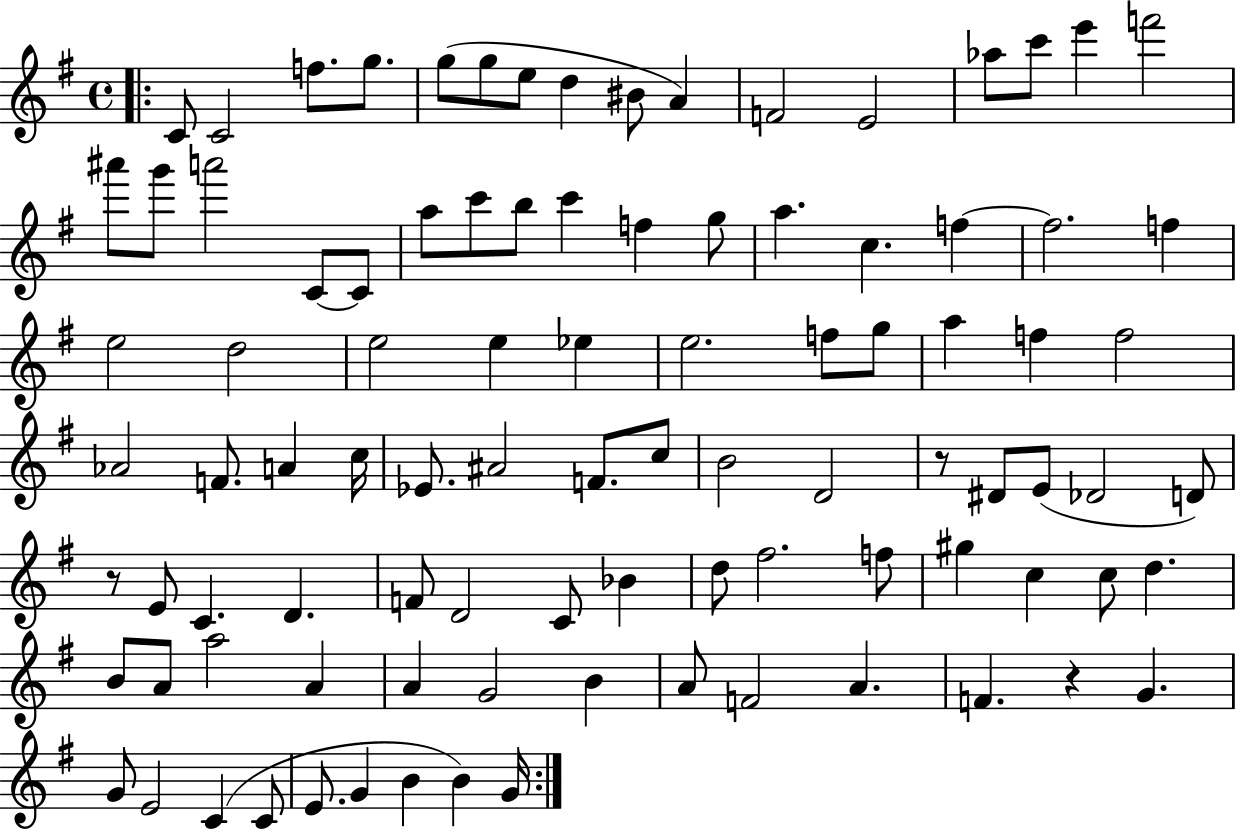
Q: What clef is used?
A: treble